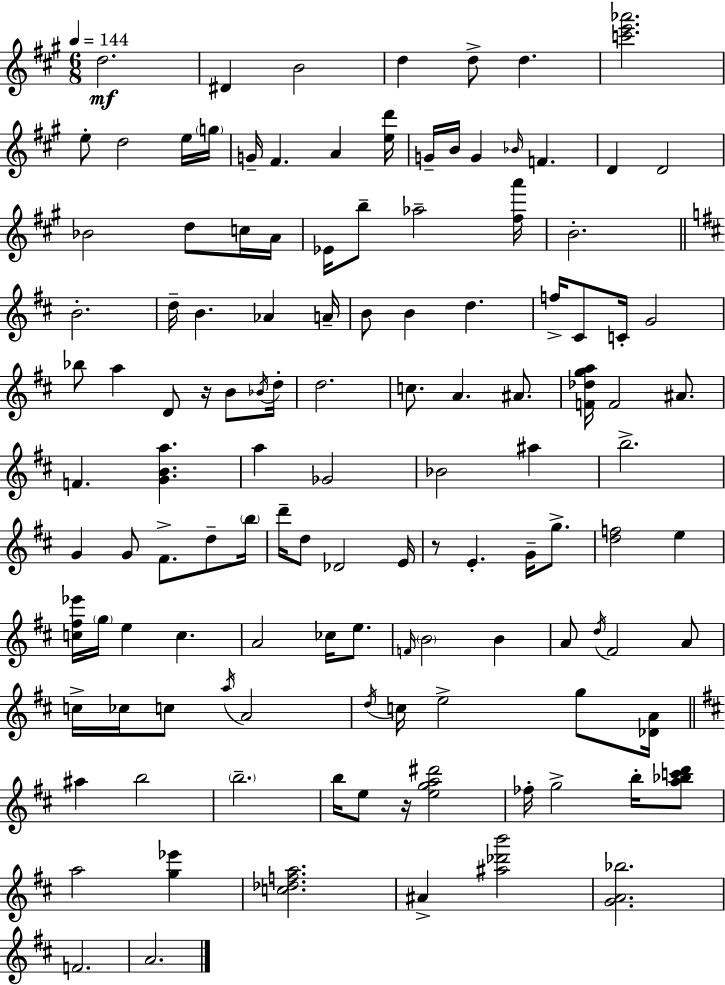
{
  \clef treble
  \numericTimeSignature
  \time 6/8
  \key a \major
  \tempo 4 = 144
  d''2.\mf | dis'4 b'2 | d''4 d''8-> d''4. | <c''' e''' aes'''>2. | \break e''8-. d''2 e''16 \parenthesize g''16 | g'16-- fis'4. a'4 <e'' d'''>16 | g'16-- b'16 g'4 \grace { bes'16 } f'4. | d'4 d'2 | \break bes'2 d''8 c''16 a'16 | ees'16 b''8-- aes''2-- <fis'' a'''>16 | b'2.-. | \bar "||" \break \key d \major b'2.-. | d''16-- b'4. aes'4 a'16-- | b'8 b'4 d''4. | f''16-> cis'8 c'16-. g'2 | \break bes''8 a''4 d'8 r16 b'8 \acciaccatura { bes'16 } d''16-. | d''2. | c''8. a'4. ais'8. | <f' des'' g'' a''>16 f'2 ais'8. | \break f'4. <g' b' a''>4. | a''4 ges'2 | bes'2 ais''4 | b''2.-> | \break g'4 g'8 fis'8.-> d''8-- \parenthesize b''16 | d'''16-- d''8 des'2 e'16 | r8 e'4.-. g'16-- g''8.-> | <d'' f''>2 e''4 | \break <c'' fis'' ees'''>16 \parenthesize g''16 e''4 c''4. | a'2 ces''16 e''8. | \grace { f'16 } \parenthesize b'2 b'4 | a'8 \acciaccatura { d''16 } fis'2 a'8 | \break c''16-> ces''16 c''8 \acciaccatura { a''16 } a'2 | \acciaccatura { d''16 } c''16 e''2-> g''8 <des' a'>16 | \bar "||" \break \key d \major ais''4 b''2 | \parenthesize b''2.-- | b''16 e''8 r16 <e'' g'' a'' dis'''>2 | fes''16-. g''2-> b''16-. <a'' bes'' c''' d'''>8 | \break a''2 <g'' ees'''>4 | <c'' des'' f'' a''>2. | ais'4-> <ais'' des''' b'''>2 | <g' a' bes''>2. | \break f'2. | a'2. | \bar "|."
}